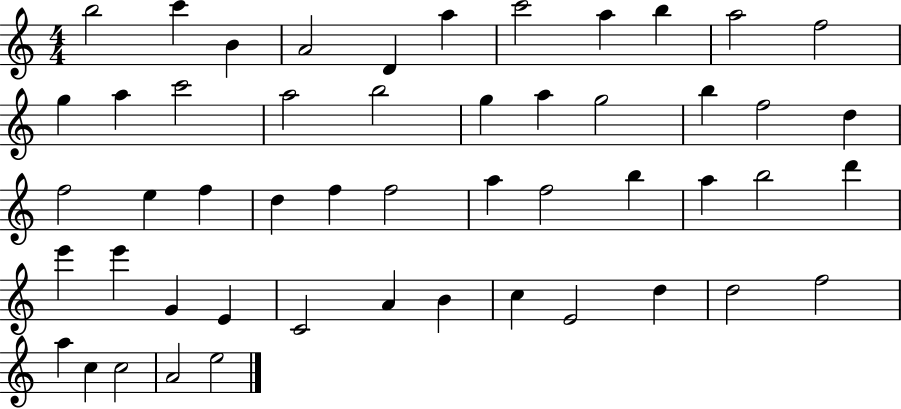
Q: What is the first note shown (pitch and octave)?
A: B5